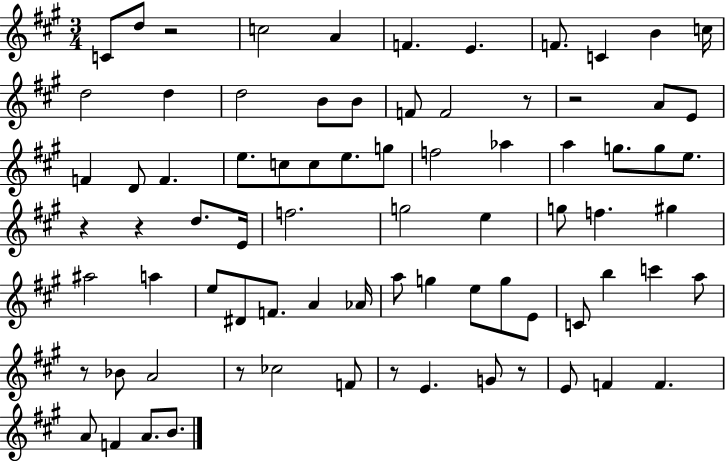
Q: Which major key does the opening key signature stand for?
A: A major